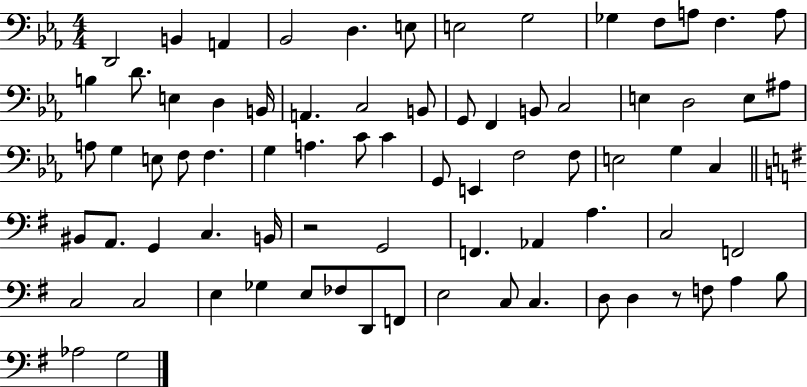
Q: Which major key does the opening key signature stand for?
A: Eb major